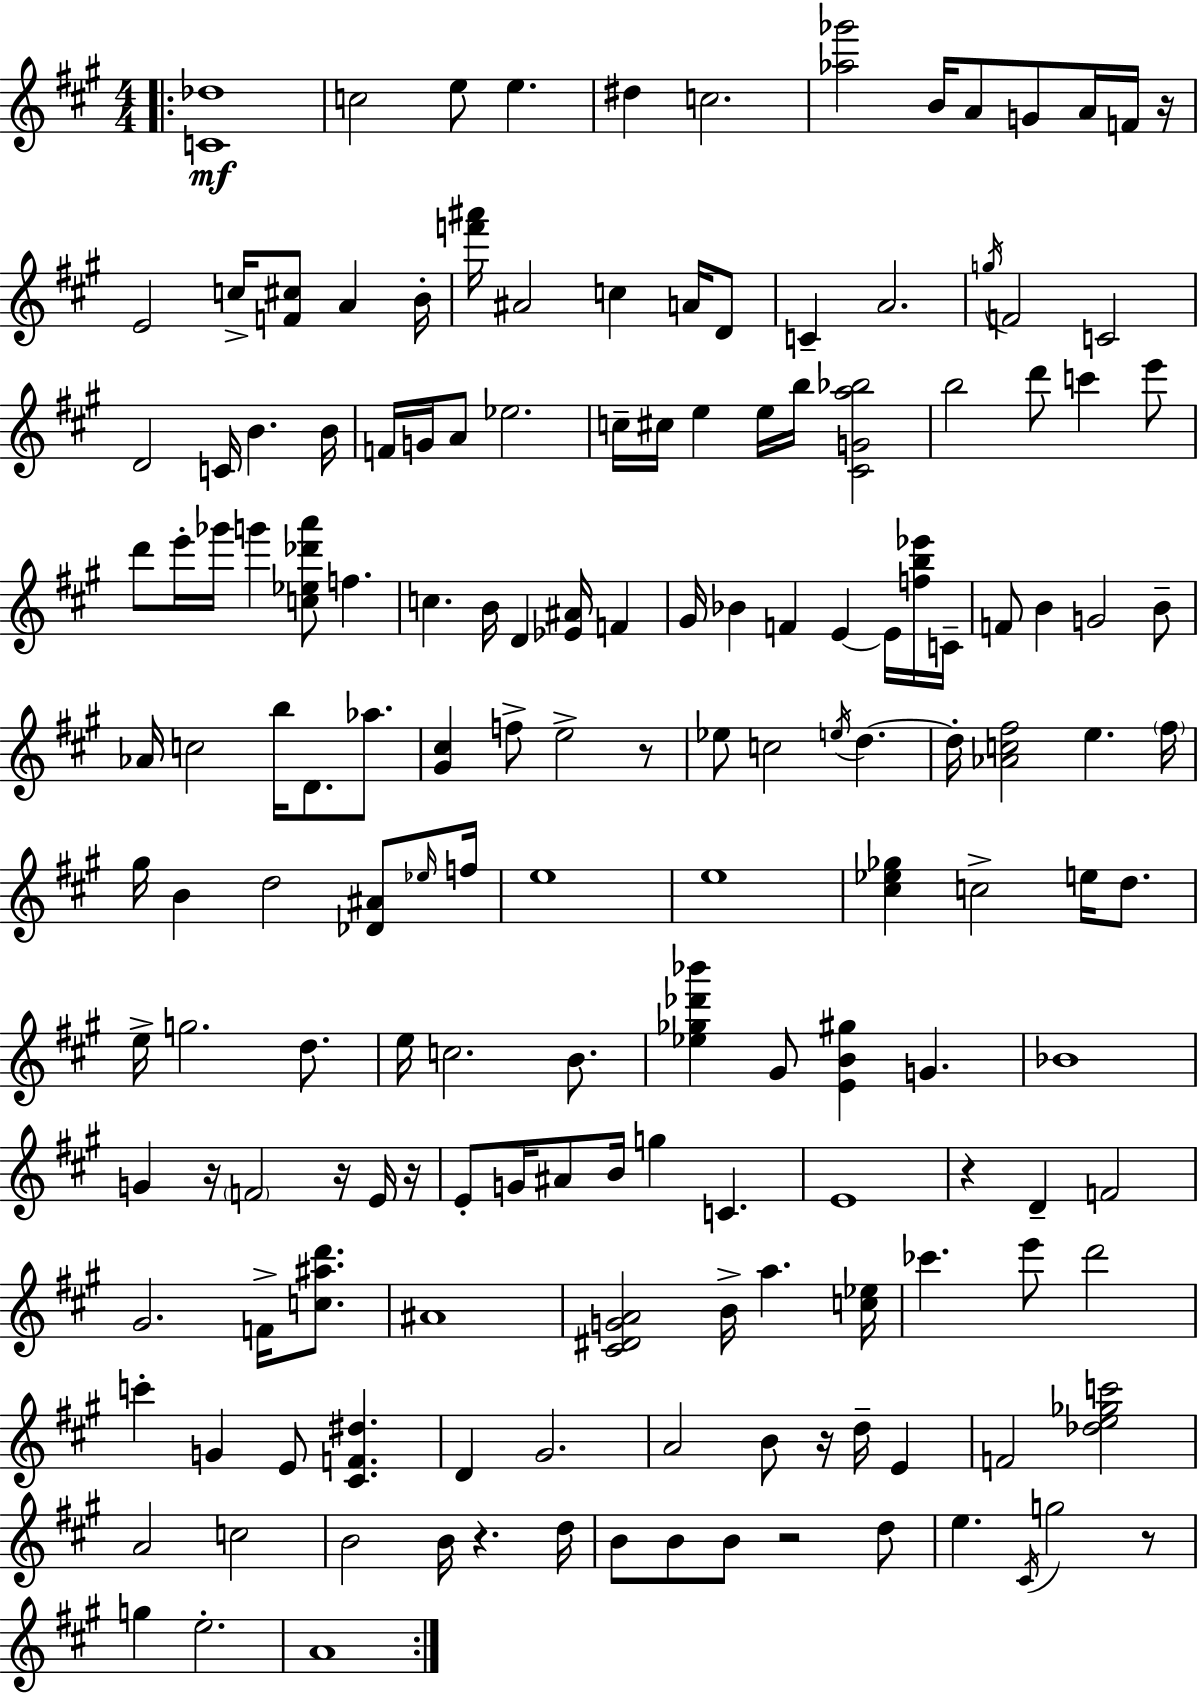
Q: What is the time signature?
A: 4/4